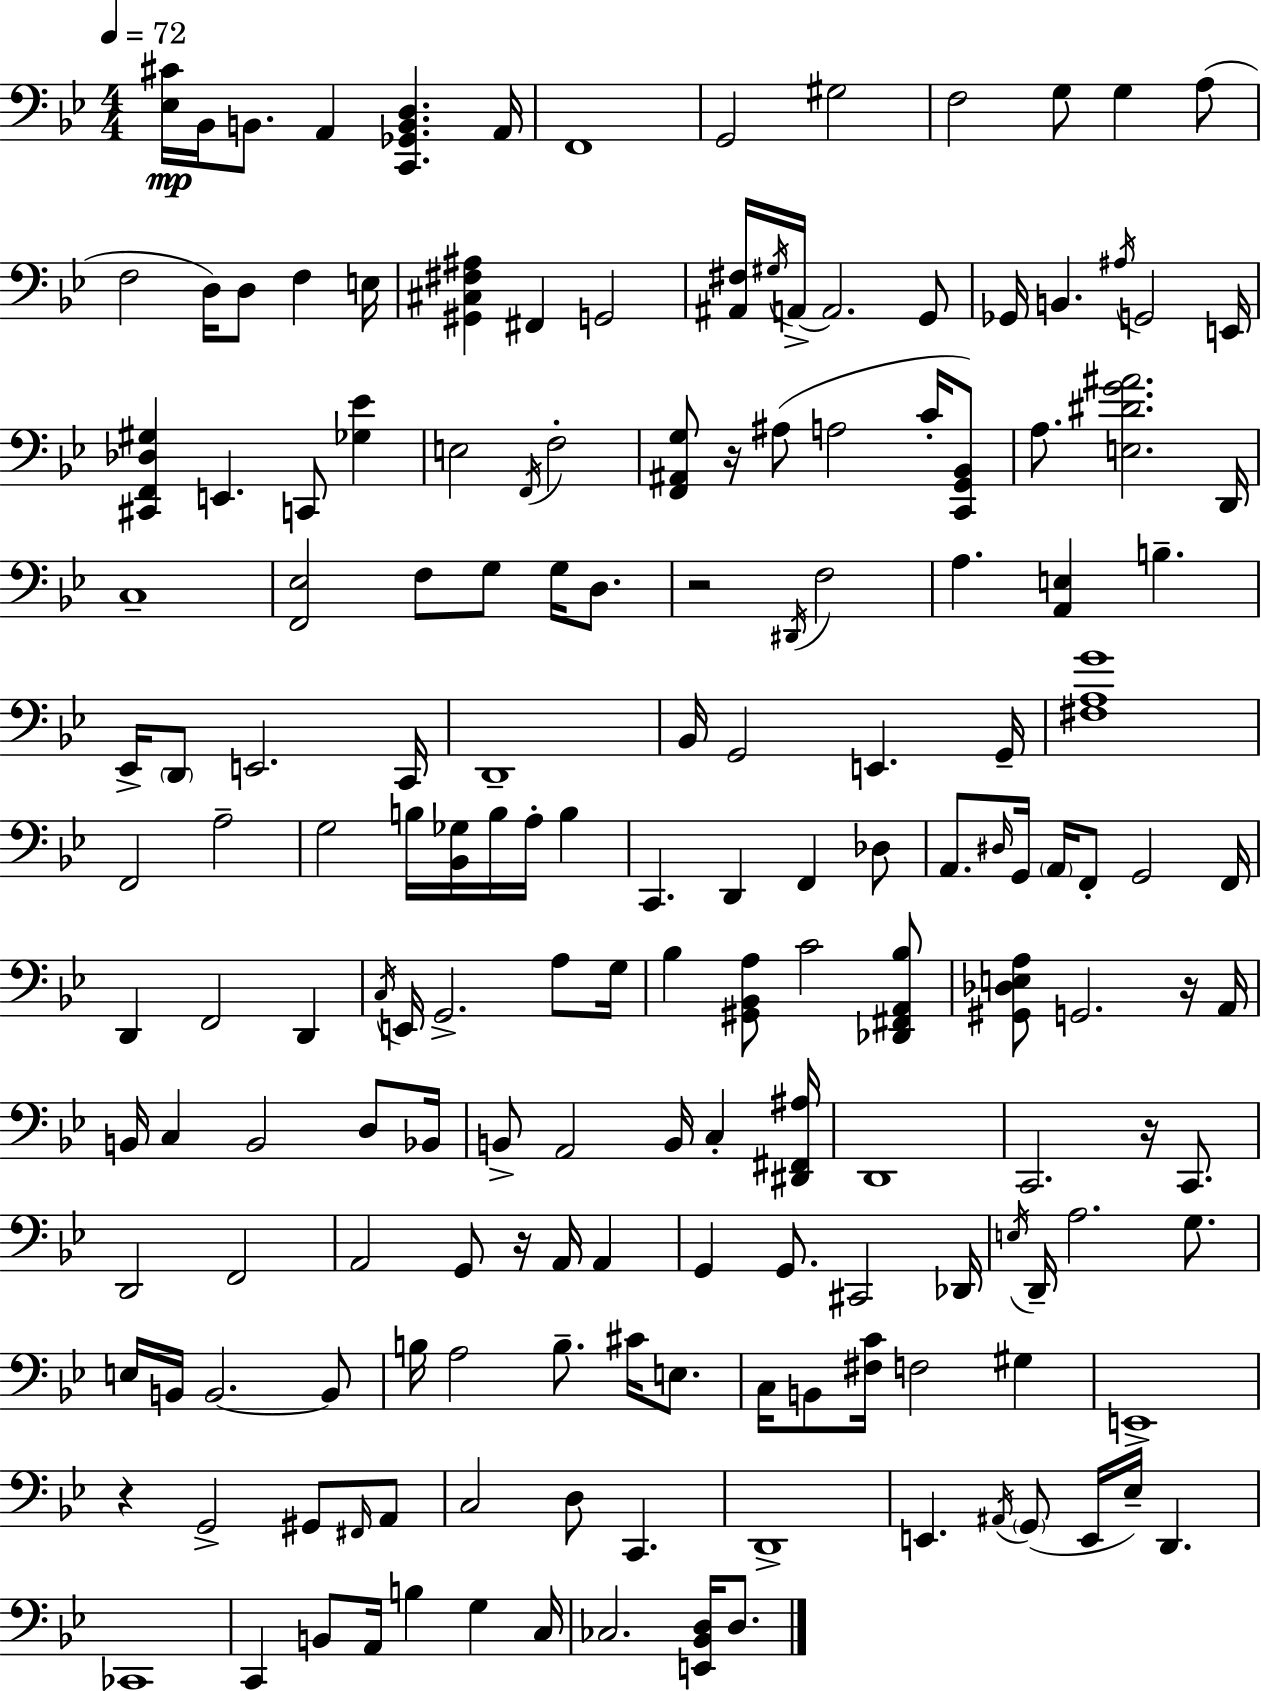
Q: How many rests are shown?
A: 6